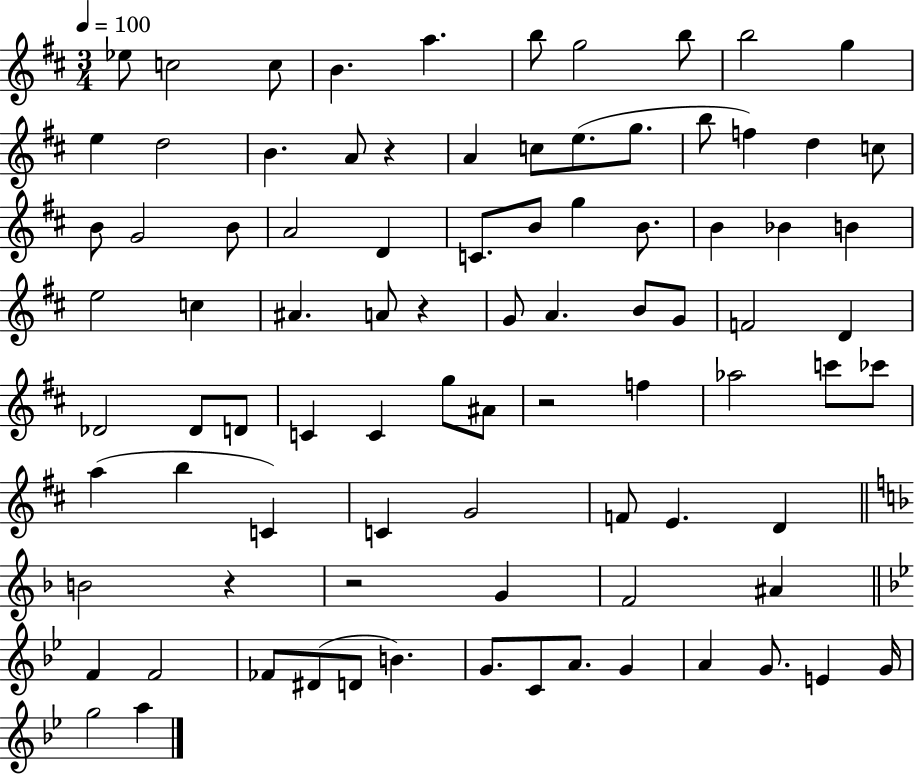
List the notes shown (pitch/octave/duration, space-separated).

Eb5/e C5/h C5/e B4/q. A5/q. B5/e G5/h B5/e B5/h G5/q E5/q D5/h B4/q. A4/e R/q A4/q C5/e E5/e. G5/e. B5/e F5/q D5/q C5/e B4/e G4/h B4/e A4/h D4/q C4/e. B4/e G5/q B4/e. B4/q Bb4/q B4/q E5/h C5/q A#4/q. A4/e R/q G4/e A4/q. B4/e G4/e F4/h D4/q Db4/h Db4/e D4/e C4/q C4/q G5/e A#4/e R/h F5/q Ab5/h C6/e Cb6/e A5/q B5/q C4/q C4/q G4/h F4/e E4/q. D4/q B4/h R/q R/h G4/q F4/h A#4/q F4/q F4/h Fb4/e D#4/e D4/e B4/q. G4/e. C4/e A4/e. G4/q A4/q G4/e. E4/q G4/s G5/h A5/q